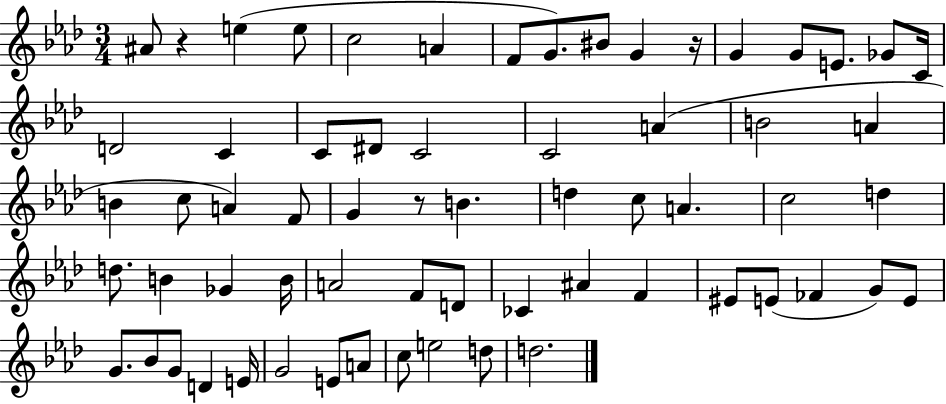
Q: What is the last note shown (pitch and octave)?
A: D5